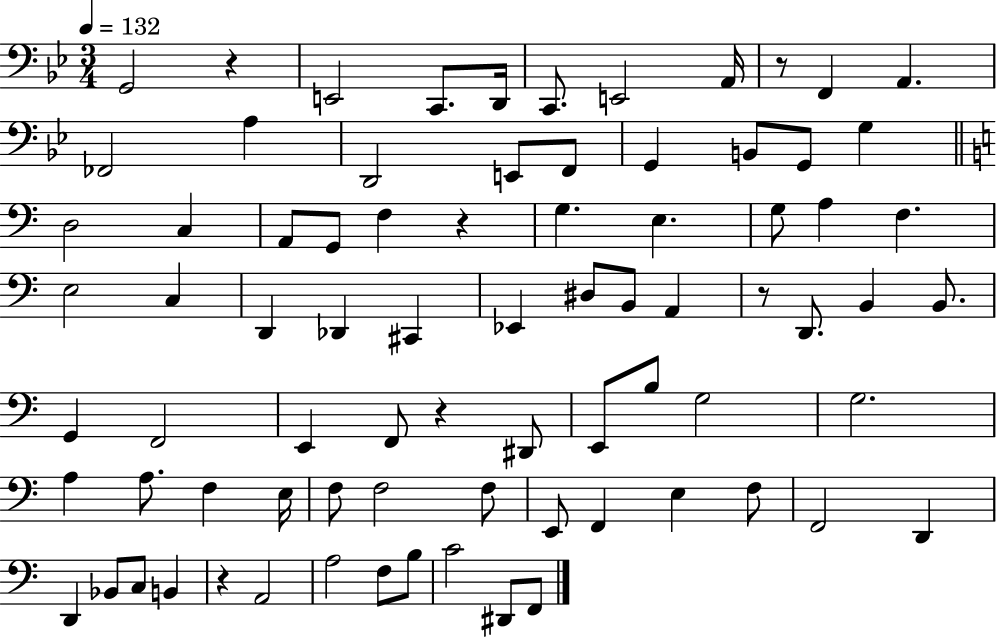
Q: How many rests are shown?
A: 6